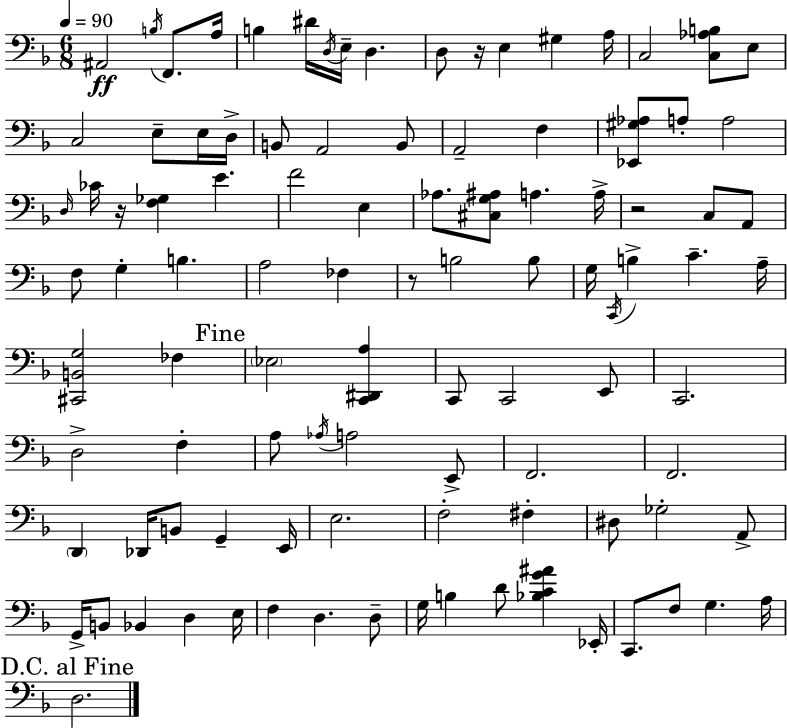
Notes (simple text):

A#2/h {B3/s} F2/e. A3/s B3/q D#4/s {D3/s} E3/s D3/q. D3/e R/s E3/q G#3/q A3/s C3/h [C3,Ab3,B3]/e E3/e C3/h E3/e E3/s D3/s B2/e A2/h B2/e A2/h F3/q [Eb2,G#3,Ab3]/e A3/e A3/h {D3/s} Cb4/s R/s [F3,Gb3]/q E4/q. F4/h E3/q Ab3/e. [C#3,G3,A#3]/e A3/q. A3/s R/h C3/e A2/e F3/e G3/q B3/q. A3/h Fb3/q R/e B3/h B3/e G3/s {C2/s} B3/q C4/q. A3/s [C#2,B2,G3]/h Fb3/q Eb3/h [C2,D#2,A3]/q C2/e C2/h E2/e C2/h. D3/h F3/q A3/e {Ab3/s} A3/h E2/e F2/h. F2/h. D2/q Db2/s B2/e G2/q E2/s E3/h. F3/h F#3/q D#3/e Gb3/h A2/e G2/s B2/e Bb2/q D3/q E3/s F3/q D3/q. D3/e G3/s B3/q D4/e [Bb3,C4,G4,A#4]/q Eb2/s C2/e. F3/e G3/q. A3/s D3/h.